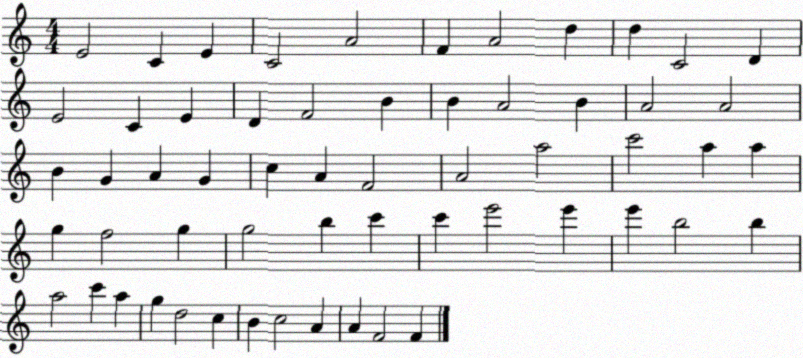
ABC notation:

X:1
T:
M:4/4
L:1/8
K:C
E4 C2 E2 | C4 A4 | F2 A4 d2 | d2 C4 D2 |
E4 C2 E2 | D2 F4 B2 | B2 A4 B2 | A4 A4 |
B2 G2 A2 G2 | c2 A2 F4 | A4 a4 | c'4 a2 a2 |
g2 f4 g2 | g4 b2 c'2 | c'2 e'4 e'2 | e'2 b4 b2 |
a4 c'2 a2 | g2 d4 c2 | B2 c4 A2 | A2 F4 F2 |]